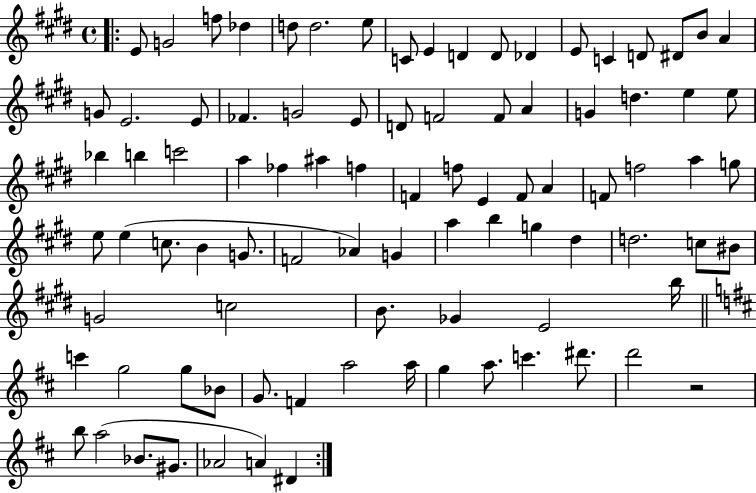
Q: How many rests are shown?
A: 1